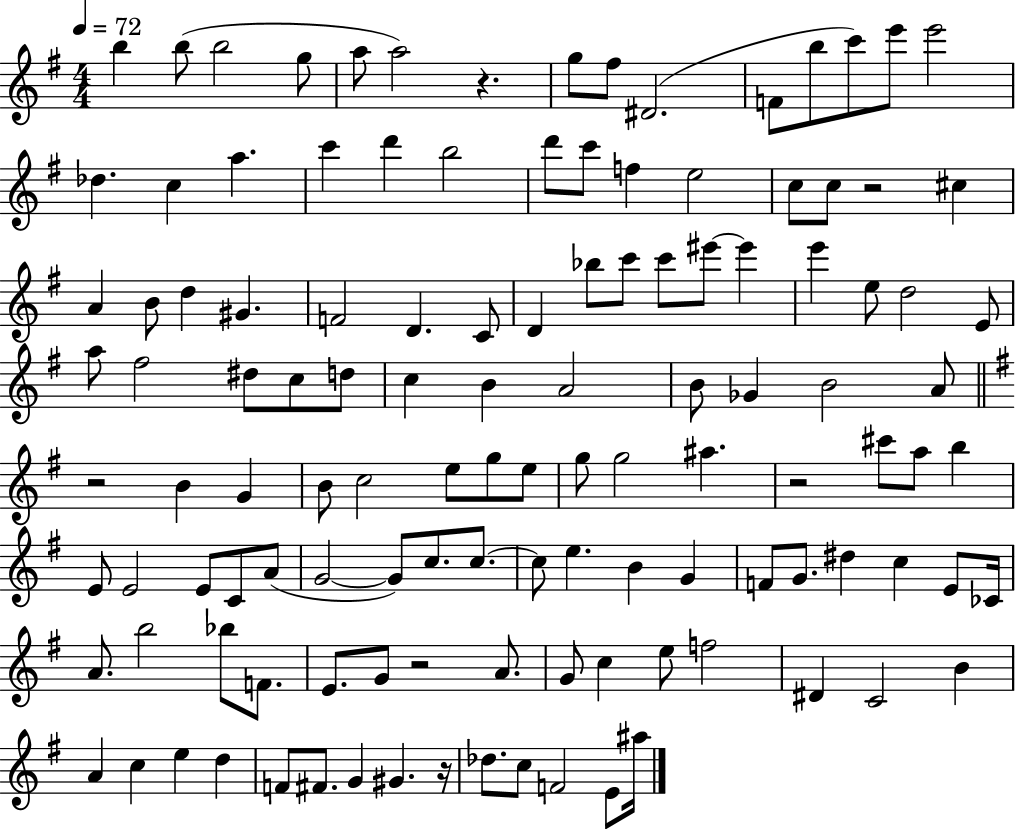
B5/q B5/e B5/h G5/e A5/e A5/h R/q. G5/e F#5/e D#4/h. F4/e B5/e C6/e E6/e E6/h Db5/q. C5/q A5/q. C6/q D6/q B5/h D6/e C6/e F5/q E5/h C5/e C5/e R/h C#5/q A4/q B4/e D5/q G#4/q. F4/h D4/q. C4/e D4/q Bb5/e C6/e C6/e E#6/e E#6/q E6/q E5/e D5/h E4/e A5/e F#5/h D#5/e C5/e D5/e C5/q B4/q A4/h B4/e Gb4/q B4/h A4/e R/h B4/q G4/q B4/e C5/h E5/e G5/e E5/e G5/e G5/h A#5/q. R/h C#6/e A5/e B5/q E4/e E4/h E4/e C4/e A4/e G4/h G4/e C5/e. C5/e. C5/e E5/q. B4/q G4/q F4/e G4/e. D#5/q C5/q E4/e Cb4/s A4/e. B5/h Bb5/e F4/e. E4/e. G4/e R/h A4/e. G4/e C5/q E5/e F5/h D#4/q C4/h B4/q A4/q C5/q E5/q D5/q F4/e F#4/e. G4/q G#4/q. R/s Db5/e. C5/e F4/h E4/e A#5/s